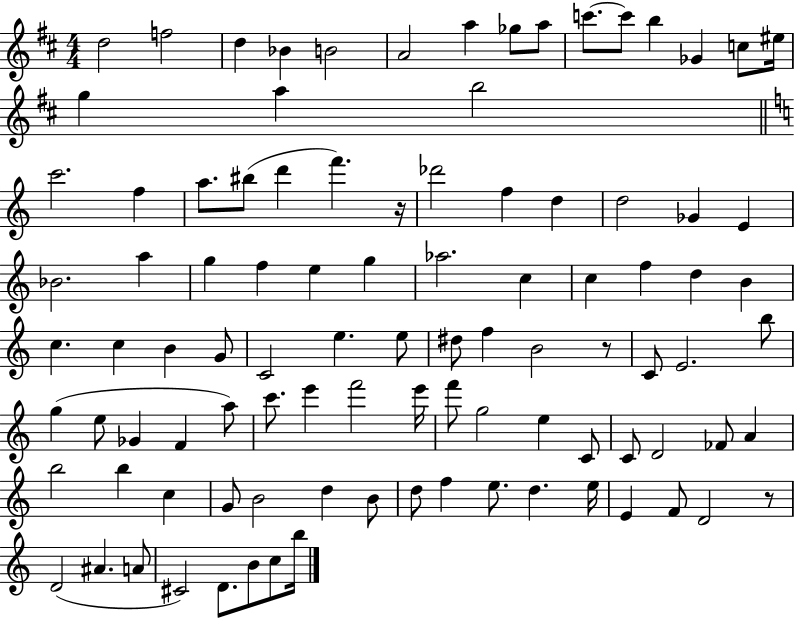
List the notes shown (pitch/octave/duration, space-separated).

D5/h F5/h D5/q Bb4/q B4/h A4/h A5/q Gb5/e A5/e C6/e. C6/e B5/q Gb4/q C5/e E#5/s G5/q A5/q B5/h C6/h. F5/q A5/e. B#5/e D6/q F6/q. R/s Db6/h F5/q D5/q D5/h Gb4/q E4/q Bb4/h. A5/q G5/q F5/q E5/q G5/q Ab5/h. C5/q C5/q F5/q D5/q B4/q C5/q. C5/q B4/q G4/e C4/h E5/q. E5/e D#5/e F5/q B4/h R/e C4/e E4/h. B5/e G5/q E5/e Gb4/q F4/q A5/e C6/e. E6/q F6/h E6/s F6/e G5/h E5/q C4/e C4/e D4/h Fb4/e A4/q B5/h B5/q C5/q G4/e B4/h D5/q B4/e D5/e F5/q E5/e. D5/q. E5/s E4/q F4/e D4/h R/e D4/h A#4/q. A4/e C#4/h D4/e. B4/e C5/e B5/s